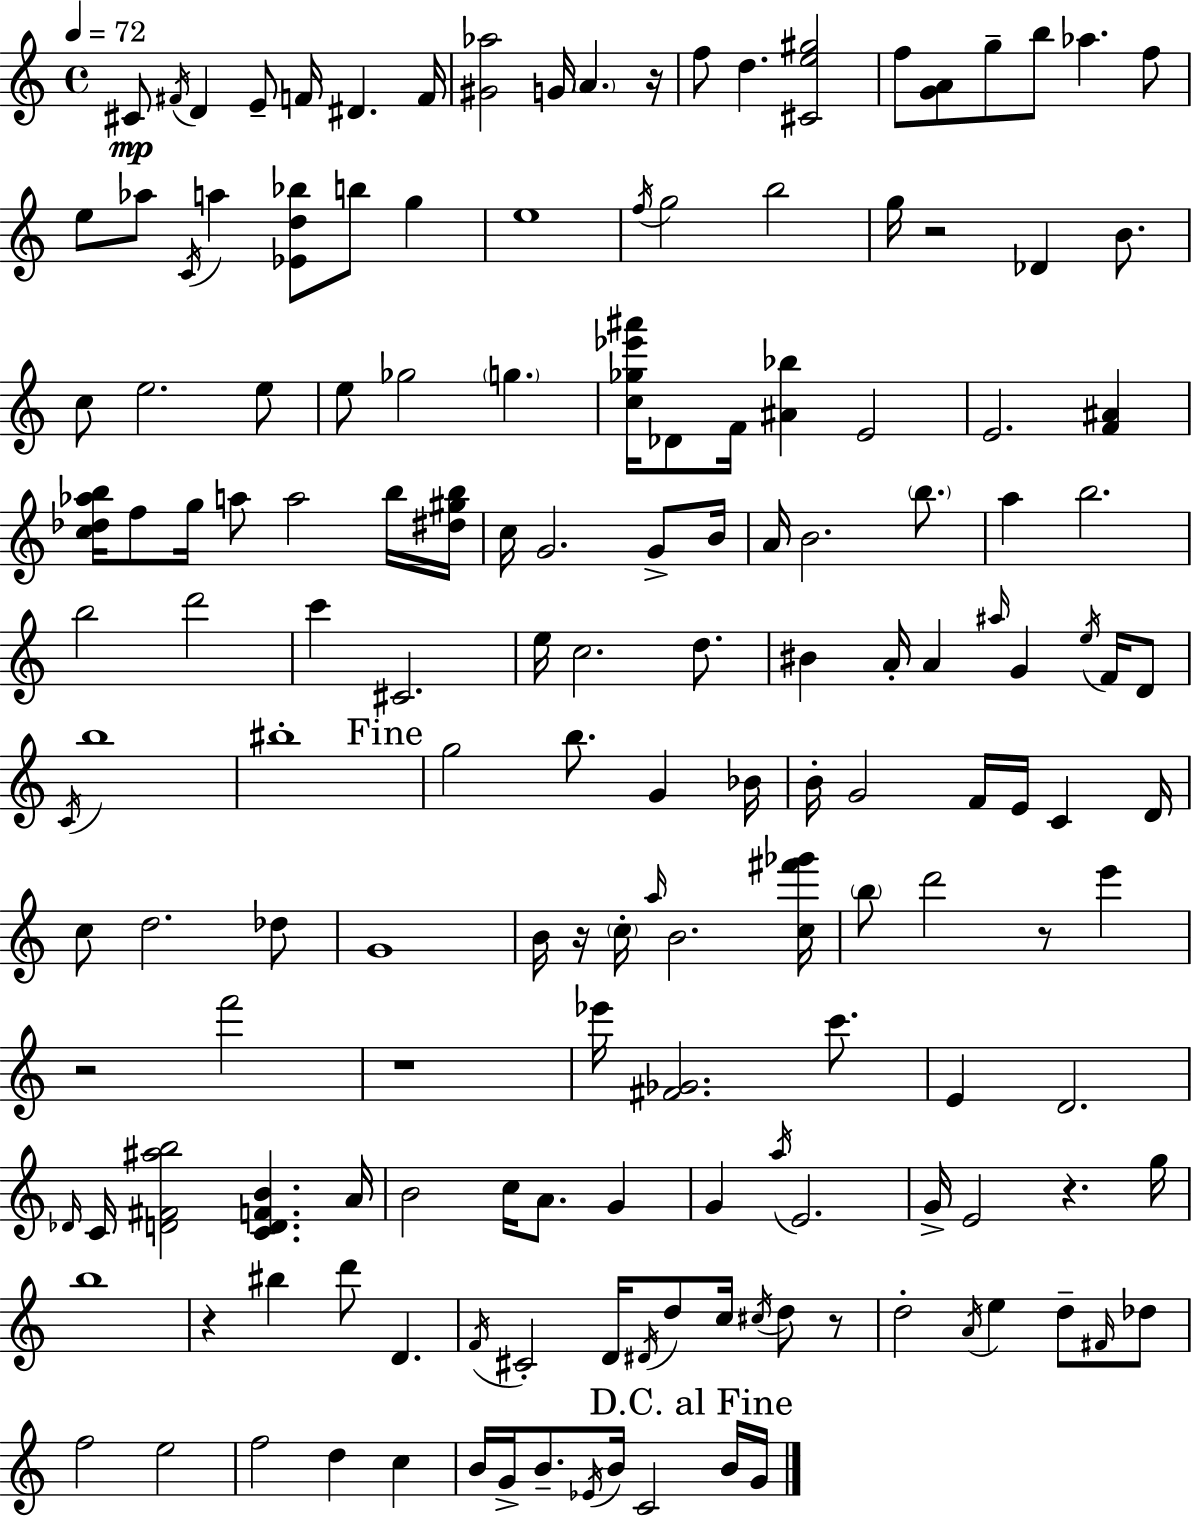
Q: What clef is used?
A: treble